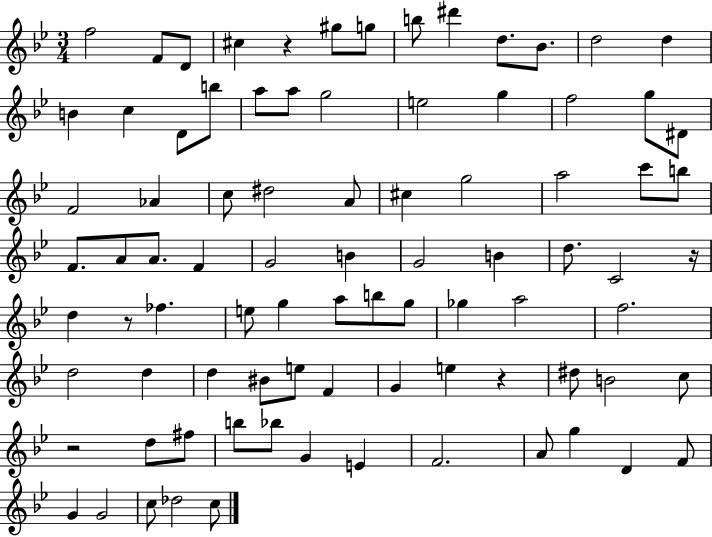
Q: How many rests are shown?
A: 5